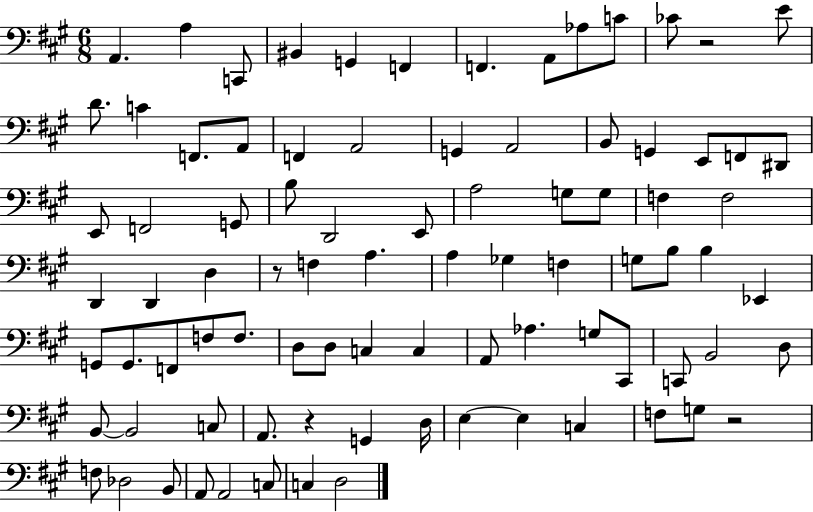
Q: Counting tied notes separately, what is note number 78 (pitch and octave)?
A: B2